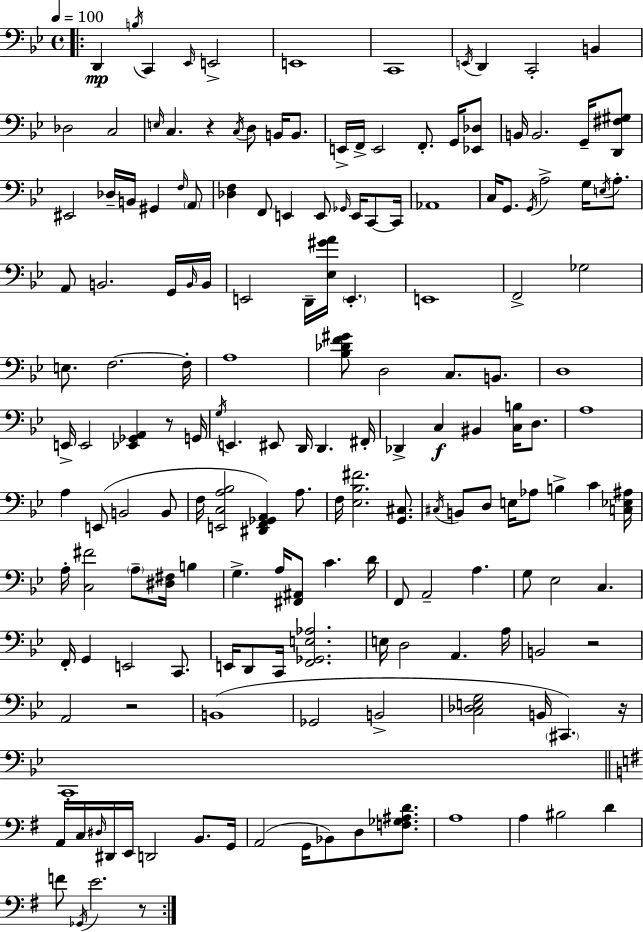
X:1
T:
M:C
L:1/8
Q:1/4=100
K:Gm clef=bass
|: !mp!D,,2 {/=B,/2} C,,2 {E,,/2} !accent!=E,,4 | =E,,8 | C,,8 | {/=E,,/2} D,,2 .C,,4 =B,,2 |
_D,4 C,4 | {=E,/2} C,3 z2 {/C,/2} D, =B,,/2 =B,,3/2 | !accent!=E,,/2 !accent!F,,/2 =E,,4 .F,,3/2 G,,/2 [_E,,_D,] | =B,,/2 =B,,6 !tenuto!G,,/2 [D,,^F,^G,] |
^E,,4 !tenuto!_D,/2 =B,,/2 ^G,,2 {F,/2} A,, | [_D,F,]2 F,, =E,,2 =E,, {_G,,/2} =E,,/2 C,,- C,,/2 | _A,,8 | C,/2 G,,3/2 {/G,,/2} !accent!A,4 G,/2 {/=E,/2} .A,3/2 |
A,, =B,,6 G,,/2 {=B,,/2} =B,,/2 | =E,,4 !tenuto!D,,/2 [_E,^GA]/2 .=E,,3 | =E,,8 | !accent!F,,4 _G,4 |
=E,3/2 F,6- .F,/2 | A,8 | [B,_DF^G] =D,4 C,3/2 =B,,3/2 | D,8 |
!accent!=E,,/2 =E,,4 [_E,,_G,,A,,]2 z =G,,/2 | {/G,/2} =E,,3 ^E,, D,,/2 D,,3 .^F,,/2 | !accent!_D,,2 !f!C,2 ^B,,2 [C,=B,]/2 =D,3/2 | A,8 |
A,2 (=E,, =B,,4 =B,, | F,/2 [=E,,C,A,B,]4 [^D,,F,,_G,,A,,]2) A,3/2 | F,/2 [E,B,^F]6 [G,,^C,]3/2 | {/^C,/2} =B,, D, =E,/2 _A, !accent!=B,2 =C2 [=C,_E,^A,]/2 |
.A,/2 [C,^F]4 !tenuto!A, [^D,^F,]/2 =B,2 | !accent!G,3 A,/2 [^F,,^A,,] C3 D/2 | F,, !tenuto!A,,4 A,3 | G, E,4 C,3 |
.F,,/2 G,,2 =E,,4 C,,3/2 | =E,,/2 D,, C,,/2 [F,,_G,,=E,_A,]6 | =E,/2 D,4 A,,3 A,/2 | =B,,4 z4 |
A,,4 z4 | (=B,,8 | _G,,4 !accent!=B,,4 | [C,_D,=E,G,]4 =B,,/2 ^C,,3) z/2 |
.C,,8 ||
K:Em clef=bass
A,,/2 C,/2 {^D,/2} ^D,,/2 E,,/2 =D,,4 B,,3/2 G,,/2 | (A,,4 G,,/2 _B,,) D, [=F,_G,^A,D]3/2 | A,8 | A,2 ^B,4 D2 |
=F {/_G,,/2} E6 z :|